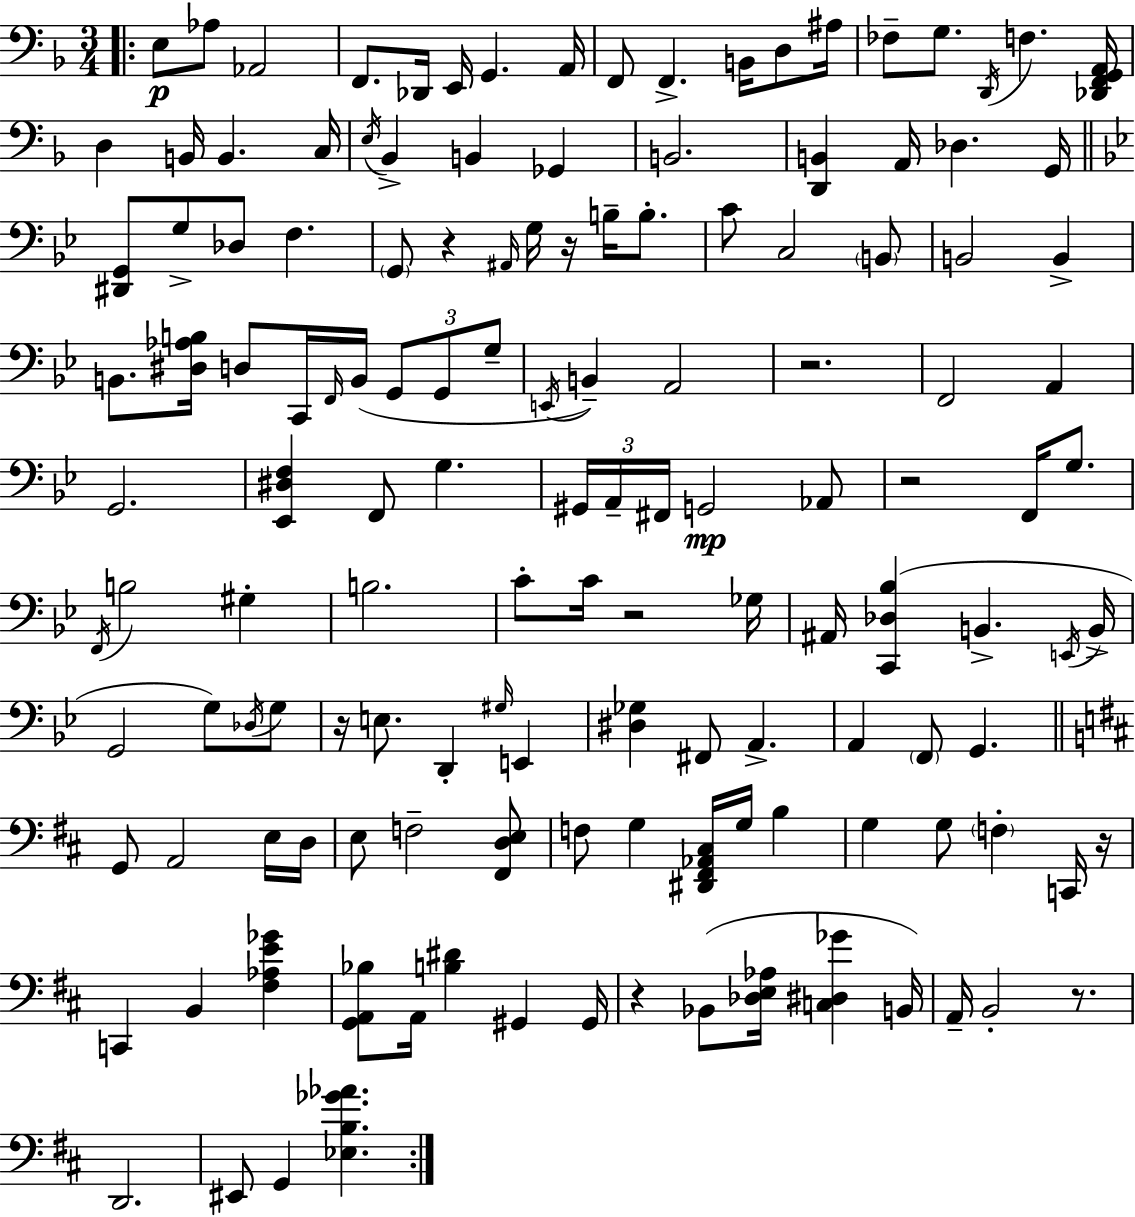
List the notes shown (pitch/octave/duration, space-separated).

E3/e Ab3/e Ab2/h F2/e. Db2/s E2/s G2/q. A2/s F2/e F2/q. B2/s D3/e A#3/s Fb3/e G3/e. {D2/s} F3/q. [Db2,F2,G2,A2]/s D3/q B2/s B2/q. C3/s {E3/s} Bb2/q B2/q Gb2/q B2/h. [D2,B2]/q A2/s Db3/q. G2/s [D#2,G2]/e G3/e Db3/e F3/q. G2/e R/q {A#2/s} G3/s R/s B3/s B3/e. C4/e C3/h B2/e B2/h B2/q B2/e. [D#3,Ab3,B3]/s D3/e C2/s {F2/s} B2/s 3(G2/e G2/e G3/e) {E2/s} B2/q A2/h R/h. F2/h A2/q G2/h. [Eb2,D#3,F3]/q F2/e G3/q. 3(G#2/s A2/s F#2/s) G2/h Ab2/e R/h F2/s G3/e. {F2/s} B3/h G#3/q B3/h. C4/e C4/s R/h Gb3/s A#2/s [C2,Db3,Bb3]/q B2/q. {E2/s} B2/s G2/h G3/e {Db3/s} G3/e R/s E3/e. D2/q {G#3/s} E2/q [D#3,Gb3]/q F#2/e A2/q. A2/q F2/e G2/q. G2/e A2/h E3/s D3/s E3/e F3/h [F#2,D3,E3]/e F3/e G3/q [D#2,F#2,Ab2,C#3]/s G3/s B3/q G3/q G3/e F3/q C2/s R/s C2/q B2/q [F#3,Ab3,E4,Gb4]/q [G2,A2,Bb3]/e A2/s [B3,D#4]/q G#2/q G#2/s R/q Bb2/e [Db3,E3,Ab3]/s [C3,D#3,Gb4]/q B2/s A2/s B2/h R/e. D2/h. E#2/e G2/q [Eb3,B3,Gb4,Ab4]/q.